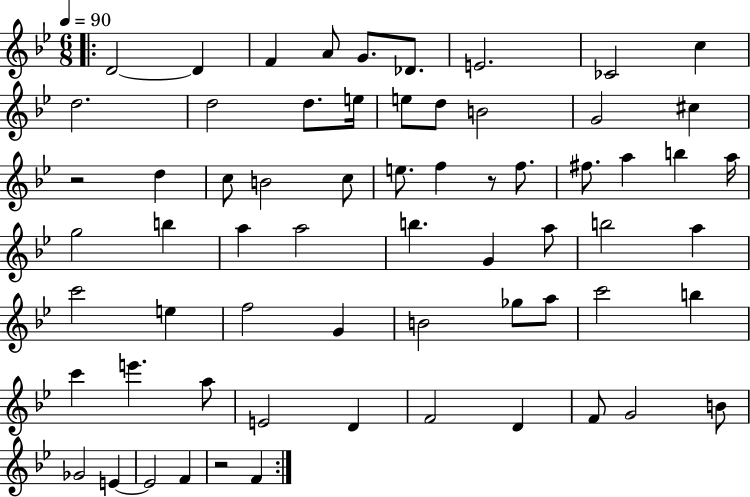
D4/h D4/q F4/q A4/e G4/e. Db4/e. E4/h. Cb4/h C5/q D5/h. D5/h D5/e. E5/s E5/e D5/e B4/h G4/h C#5/q R/h D5/q C5/e B4/h C5/e E5/e. F5/q R/e F5/e. F#5/e. A5/q B5/q A5/s G5/h B5/q A5/q A5/h B5/q. G4/q A5/e B5/h A5/q C6/h E5/q F5/h G4/q B4/h Gb5/e A5/e C6/h B5/q C6/q E6/q. A5/e E4/h D4/q F4/h D4/q F4/e G4/h B4/e Gb4/h E4/q E4/h F4/q R/h F4/q